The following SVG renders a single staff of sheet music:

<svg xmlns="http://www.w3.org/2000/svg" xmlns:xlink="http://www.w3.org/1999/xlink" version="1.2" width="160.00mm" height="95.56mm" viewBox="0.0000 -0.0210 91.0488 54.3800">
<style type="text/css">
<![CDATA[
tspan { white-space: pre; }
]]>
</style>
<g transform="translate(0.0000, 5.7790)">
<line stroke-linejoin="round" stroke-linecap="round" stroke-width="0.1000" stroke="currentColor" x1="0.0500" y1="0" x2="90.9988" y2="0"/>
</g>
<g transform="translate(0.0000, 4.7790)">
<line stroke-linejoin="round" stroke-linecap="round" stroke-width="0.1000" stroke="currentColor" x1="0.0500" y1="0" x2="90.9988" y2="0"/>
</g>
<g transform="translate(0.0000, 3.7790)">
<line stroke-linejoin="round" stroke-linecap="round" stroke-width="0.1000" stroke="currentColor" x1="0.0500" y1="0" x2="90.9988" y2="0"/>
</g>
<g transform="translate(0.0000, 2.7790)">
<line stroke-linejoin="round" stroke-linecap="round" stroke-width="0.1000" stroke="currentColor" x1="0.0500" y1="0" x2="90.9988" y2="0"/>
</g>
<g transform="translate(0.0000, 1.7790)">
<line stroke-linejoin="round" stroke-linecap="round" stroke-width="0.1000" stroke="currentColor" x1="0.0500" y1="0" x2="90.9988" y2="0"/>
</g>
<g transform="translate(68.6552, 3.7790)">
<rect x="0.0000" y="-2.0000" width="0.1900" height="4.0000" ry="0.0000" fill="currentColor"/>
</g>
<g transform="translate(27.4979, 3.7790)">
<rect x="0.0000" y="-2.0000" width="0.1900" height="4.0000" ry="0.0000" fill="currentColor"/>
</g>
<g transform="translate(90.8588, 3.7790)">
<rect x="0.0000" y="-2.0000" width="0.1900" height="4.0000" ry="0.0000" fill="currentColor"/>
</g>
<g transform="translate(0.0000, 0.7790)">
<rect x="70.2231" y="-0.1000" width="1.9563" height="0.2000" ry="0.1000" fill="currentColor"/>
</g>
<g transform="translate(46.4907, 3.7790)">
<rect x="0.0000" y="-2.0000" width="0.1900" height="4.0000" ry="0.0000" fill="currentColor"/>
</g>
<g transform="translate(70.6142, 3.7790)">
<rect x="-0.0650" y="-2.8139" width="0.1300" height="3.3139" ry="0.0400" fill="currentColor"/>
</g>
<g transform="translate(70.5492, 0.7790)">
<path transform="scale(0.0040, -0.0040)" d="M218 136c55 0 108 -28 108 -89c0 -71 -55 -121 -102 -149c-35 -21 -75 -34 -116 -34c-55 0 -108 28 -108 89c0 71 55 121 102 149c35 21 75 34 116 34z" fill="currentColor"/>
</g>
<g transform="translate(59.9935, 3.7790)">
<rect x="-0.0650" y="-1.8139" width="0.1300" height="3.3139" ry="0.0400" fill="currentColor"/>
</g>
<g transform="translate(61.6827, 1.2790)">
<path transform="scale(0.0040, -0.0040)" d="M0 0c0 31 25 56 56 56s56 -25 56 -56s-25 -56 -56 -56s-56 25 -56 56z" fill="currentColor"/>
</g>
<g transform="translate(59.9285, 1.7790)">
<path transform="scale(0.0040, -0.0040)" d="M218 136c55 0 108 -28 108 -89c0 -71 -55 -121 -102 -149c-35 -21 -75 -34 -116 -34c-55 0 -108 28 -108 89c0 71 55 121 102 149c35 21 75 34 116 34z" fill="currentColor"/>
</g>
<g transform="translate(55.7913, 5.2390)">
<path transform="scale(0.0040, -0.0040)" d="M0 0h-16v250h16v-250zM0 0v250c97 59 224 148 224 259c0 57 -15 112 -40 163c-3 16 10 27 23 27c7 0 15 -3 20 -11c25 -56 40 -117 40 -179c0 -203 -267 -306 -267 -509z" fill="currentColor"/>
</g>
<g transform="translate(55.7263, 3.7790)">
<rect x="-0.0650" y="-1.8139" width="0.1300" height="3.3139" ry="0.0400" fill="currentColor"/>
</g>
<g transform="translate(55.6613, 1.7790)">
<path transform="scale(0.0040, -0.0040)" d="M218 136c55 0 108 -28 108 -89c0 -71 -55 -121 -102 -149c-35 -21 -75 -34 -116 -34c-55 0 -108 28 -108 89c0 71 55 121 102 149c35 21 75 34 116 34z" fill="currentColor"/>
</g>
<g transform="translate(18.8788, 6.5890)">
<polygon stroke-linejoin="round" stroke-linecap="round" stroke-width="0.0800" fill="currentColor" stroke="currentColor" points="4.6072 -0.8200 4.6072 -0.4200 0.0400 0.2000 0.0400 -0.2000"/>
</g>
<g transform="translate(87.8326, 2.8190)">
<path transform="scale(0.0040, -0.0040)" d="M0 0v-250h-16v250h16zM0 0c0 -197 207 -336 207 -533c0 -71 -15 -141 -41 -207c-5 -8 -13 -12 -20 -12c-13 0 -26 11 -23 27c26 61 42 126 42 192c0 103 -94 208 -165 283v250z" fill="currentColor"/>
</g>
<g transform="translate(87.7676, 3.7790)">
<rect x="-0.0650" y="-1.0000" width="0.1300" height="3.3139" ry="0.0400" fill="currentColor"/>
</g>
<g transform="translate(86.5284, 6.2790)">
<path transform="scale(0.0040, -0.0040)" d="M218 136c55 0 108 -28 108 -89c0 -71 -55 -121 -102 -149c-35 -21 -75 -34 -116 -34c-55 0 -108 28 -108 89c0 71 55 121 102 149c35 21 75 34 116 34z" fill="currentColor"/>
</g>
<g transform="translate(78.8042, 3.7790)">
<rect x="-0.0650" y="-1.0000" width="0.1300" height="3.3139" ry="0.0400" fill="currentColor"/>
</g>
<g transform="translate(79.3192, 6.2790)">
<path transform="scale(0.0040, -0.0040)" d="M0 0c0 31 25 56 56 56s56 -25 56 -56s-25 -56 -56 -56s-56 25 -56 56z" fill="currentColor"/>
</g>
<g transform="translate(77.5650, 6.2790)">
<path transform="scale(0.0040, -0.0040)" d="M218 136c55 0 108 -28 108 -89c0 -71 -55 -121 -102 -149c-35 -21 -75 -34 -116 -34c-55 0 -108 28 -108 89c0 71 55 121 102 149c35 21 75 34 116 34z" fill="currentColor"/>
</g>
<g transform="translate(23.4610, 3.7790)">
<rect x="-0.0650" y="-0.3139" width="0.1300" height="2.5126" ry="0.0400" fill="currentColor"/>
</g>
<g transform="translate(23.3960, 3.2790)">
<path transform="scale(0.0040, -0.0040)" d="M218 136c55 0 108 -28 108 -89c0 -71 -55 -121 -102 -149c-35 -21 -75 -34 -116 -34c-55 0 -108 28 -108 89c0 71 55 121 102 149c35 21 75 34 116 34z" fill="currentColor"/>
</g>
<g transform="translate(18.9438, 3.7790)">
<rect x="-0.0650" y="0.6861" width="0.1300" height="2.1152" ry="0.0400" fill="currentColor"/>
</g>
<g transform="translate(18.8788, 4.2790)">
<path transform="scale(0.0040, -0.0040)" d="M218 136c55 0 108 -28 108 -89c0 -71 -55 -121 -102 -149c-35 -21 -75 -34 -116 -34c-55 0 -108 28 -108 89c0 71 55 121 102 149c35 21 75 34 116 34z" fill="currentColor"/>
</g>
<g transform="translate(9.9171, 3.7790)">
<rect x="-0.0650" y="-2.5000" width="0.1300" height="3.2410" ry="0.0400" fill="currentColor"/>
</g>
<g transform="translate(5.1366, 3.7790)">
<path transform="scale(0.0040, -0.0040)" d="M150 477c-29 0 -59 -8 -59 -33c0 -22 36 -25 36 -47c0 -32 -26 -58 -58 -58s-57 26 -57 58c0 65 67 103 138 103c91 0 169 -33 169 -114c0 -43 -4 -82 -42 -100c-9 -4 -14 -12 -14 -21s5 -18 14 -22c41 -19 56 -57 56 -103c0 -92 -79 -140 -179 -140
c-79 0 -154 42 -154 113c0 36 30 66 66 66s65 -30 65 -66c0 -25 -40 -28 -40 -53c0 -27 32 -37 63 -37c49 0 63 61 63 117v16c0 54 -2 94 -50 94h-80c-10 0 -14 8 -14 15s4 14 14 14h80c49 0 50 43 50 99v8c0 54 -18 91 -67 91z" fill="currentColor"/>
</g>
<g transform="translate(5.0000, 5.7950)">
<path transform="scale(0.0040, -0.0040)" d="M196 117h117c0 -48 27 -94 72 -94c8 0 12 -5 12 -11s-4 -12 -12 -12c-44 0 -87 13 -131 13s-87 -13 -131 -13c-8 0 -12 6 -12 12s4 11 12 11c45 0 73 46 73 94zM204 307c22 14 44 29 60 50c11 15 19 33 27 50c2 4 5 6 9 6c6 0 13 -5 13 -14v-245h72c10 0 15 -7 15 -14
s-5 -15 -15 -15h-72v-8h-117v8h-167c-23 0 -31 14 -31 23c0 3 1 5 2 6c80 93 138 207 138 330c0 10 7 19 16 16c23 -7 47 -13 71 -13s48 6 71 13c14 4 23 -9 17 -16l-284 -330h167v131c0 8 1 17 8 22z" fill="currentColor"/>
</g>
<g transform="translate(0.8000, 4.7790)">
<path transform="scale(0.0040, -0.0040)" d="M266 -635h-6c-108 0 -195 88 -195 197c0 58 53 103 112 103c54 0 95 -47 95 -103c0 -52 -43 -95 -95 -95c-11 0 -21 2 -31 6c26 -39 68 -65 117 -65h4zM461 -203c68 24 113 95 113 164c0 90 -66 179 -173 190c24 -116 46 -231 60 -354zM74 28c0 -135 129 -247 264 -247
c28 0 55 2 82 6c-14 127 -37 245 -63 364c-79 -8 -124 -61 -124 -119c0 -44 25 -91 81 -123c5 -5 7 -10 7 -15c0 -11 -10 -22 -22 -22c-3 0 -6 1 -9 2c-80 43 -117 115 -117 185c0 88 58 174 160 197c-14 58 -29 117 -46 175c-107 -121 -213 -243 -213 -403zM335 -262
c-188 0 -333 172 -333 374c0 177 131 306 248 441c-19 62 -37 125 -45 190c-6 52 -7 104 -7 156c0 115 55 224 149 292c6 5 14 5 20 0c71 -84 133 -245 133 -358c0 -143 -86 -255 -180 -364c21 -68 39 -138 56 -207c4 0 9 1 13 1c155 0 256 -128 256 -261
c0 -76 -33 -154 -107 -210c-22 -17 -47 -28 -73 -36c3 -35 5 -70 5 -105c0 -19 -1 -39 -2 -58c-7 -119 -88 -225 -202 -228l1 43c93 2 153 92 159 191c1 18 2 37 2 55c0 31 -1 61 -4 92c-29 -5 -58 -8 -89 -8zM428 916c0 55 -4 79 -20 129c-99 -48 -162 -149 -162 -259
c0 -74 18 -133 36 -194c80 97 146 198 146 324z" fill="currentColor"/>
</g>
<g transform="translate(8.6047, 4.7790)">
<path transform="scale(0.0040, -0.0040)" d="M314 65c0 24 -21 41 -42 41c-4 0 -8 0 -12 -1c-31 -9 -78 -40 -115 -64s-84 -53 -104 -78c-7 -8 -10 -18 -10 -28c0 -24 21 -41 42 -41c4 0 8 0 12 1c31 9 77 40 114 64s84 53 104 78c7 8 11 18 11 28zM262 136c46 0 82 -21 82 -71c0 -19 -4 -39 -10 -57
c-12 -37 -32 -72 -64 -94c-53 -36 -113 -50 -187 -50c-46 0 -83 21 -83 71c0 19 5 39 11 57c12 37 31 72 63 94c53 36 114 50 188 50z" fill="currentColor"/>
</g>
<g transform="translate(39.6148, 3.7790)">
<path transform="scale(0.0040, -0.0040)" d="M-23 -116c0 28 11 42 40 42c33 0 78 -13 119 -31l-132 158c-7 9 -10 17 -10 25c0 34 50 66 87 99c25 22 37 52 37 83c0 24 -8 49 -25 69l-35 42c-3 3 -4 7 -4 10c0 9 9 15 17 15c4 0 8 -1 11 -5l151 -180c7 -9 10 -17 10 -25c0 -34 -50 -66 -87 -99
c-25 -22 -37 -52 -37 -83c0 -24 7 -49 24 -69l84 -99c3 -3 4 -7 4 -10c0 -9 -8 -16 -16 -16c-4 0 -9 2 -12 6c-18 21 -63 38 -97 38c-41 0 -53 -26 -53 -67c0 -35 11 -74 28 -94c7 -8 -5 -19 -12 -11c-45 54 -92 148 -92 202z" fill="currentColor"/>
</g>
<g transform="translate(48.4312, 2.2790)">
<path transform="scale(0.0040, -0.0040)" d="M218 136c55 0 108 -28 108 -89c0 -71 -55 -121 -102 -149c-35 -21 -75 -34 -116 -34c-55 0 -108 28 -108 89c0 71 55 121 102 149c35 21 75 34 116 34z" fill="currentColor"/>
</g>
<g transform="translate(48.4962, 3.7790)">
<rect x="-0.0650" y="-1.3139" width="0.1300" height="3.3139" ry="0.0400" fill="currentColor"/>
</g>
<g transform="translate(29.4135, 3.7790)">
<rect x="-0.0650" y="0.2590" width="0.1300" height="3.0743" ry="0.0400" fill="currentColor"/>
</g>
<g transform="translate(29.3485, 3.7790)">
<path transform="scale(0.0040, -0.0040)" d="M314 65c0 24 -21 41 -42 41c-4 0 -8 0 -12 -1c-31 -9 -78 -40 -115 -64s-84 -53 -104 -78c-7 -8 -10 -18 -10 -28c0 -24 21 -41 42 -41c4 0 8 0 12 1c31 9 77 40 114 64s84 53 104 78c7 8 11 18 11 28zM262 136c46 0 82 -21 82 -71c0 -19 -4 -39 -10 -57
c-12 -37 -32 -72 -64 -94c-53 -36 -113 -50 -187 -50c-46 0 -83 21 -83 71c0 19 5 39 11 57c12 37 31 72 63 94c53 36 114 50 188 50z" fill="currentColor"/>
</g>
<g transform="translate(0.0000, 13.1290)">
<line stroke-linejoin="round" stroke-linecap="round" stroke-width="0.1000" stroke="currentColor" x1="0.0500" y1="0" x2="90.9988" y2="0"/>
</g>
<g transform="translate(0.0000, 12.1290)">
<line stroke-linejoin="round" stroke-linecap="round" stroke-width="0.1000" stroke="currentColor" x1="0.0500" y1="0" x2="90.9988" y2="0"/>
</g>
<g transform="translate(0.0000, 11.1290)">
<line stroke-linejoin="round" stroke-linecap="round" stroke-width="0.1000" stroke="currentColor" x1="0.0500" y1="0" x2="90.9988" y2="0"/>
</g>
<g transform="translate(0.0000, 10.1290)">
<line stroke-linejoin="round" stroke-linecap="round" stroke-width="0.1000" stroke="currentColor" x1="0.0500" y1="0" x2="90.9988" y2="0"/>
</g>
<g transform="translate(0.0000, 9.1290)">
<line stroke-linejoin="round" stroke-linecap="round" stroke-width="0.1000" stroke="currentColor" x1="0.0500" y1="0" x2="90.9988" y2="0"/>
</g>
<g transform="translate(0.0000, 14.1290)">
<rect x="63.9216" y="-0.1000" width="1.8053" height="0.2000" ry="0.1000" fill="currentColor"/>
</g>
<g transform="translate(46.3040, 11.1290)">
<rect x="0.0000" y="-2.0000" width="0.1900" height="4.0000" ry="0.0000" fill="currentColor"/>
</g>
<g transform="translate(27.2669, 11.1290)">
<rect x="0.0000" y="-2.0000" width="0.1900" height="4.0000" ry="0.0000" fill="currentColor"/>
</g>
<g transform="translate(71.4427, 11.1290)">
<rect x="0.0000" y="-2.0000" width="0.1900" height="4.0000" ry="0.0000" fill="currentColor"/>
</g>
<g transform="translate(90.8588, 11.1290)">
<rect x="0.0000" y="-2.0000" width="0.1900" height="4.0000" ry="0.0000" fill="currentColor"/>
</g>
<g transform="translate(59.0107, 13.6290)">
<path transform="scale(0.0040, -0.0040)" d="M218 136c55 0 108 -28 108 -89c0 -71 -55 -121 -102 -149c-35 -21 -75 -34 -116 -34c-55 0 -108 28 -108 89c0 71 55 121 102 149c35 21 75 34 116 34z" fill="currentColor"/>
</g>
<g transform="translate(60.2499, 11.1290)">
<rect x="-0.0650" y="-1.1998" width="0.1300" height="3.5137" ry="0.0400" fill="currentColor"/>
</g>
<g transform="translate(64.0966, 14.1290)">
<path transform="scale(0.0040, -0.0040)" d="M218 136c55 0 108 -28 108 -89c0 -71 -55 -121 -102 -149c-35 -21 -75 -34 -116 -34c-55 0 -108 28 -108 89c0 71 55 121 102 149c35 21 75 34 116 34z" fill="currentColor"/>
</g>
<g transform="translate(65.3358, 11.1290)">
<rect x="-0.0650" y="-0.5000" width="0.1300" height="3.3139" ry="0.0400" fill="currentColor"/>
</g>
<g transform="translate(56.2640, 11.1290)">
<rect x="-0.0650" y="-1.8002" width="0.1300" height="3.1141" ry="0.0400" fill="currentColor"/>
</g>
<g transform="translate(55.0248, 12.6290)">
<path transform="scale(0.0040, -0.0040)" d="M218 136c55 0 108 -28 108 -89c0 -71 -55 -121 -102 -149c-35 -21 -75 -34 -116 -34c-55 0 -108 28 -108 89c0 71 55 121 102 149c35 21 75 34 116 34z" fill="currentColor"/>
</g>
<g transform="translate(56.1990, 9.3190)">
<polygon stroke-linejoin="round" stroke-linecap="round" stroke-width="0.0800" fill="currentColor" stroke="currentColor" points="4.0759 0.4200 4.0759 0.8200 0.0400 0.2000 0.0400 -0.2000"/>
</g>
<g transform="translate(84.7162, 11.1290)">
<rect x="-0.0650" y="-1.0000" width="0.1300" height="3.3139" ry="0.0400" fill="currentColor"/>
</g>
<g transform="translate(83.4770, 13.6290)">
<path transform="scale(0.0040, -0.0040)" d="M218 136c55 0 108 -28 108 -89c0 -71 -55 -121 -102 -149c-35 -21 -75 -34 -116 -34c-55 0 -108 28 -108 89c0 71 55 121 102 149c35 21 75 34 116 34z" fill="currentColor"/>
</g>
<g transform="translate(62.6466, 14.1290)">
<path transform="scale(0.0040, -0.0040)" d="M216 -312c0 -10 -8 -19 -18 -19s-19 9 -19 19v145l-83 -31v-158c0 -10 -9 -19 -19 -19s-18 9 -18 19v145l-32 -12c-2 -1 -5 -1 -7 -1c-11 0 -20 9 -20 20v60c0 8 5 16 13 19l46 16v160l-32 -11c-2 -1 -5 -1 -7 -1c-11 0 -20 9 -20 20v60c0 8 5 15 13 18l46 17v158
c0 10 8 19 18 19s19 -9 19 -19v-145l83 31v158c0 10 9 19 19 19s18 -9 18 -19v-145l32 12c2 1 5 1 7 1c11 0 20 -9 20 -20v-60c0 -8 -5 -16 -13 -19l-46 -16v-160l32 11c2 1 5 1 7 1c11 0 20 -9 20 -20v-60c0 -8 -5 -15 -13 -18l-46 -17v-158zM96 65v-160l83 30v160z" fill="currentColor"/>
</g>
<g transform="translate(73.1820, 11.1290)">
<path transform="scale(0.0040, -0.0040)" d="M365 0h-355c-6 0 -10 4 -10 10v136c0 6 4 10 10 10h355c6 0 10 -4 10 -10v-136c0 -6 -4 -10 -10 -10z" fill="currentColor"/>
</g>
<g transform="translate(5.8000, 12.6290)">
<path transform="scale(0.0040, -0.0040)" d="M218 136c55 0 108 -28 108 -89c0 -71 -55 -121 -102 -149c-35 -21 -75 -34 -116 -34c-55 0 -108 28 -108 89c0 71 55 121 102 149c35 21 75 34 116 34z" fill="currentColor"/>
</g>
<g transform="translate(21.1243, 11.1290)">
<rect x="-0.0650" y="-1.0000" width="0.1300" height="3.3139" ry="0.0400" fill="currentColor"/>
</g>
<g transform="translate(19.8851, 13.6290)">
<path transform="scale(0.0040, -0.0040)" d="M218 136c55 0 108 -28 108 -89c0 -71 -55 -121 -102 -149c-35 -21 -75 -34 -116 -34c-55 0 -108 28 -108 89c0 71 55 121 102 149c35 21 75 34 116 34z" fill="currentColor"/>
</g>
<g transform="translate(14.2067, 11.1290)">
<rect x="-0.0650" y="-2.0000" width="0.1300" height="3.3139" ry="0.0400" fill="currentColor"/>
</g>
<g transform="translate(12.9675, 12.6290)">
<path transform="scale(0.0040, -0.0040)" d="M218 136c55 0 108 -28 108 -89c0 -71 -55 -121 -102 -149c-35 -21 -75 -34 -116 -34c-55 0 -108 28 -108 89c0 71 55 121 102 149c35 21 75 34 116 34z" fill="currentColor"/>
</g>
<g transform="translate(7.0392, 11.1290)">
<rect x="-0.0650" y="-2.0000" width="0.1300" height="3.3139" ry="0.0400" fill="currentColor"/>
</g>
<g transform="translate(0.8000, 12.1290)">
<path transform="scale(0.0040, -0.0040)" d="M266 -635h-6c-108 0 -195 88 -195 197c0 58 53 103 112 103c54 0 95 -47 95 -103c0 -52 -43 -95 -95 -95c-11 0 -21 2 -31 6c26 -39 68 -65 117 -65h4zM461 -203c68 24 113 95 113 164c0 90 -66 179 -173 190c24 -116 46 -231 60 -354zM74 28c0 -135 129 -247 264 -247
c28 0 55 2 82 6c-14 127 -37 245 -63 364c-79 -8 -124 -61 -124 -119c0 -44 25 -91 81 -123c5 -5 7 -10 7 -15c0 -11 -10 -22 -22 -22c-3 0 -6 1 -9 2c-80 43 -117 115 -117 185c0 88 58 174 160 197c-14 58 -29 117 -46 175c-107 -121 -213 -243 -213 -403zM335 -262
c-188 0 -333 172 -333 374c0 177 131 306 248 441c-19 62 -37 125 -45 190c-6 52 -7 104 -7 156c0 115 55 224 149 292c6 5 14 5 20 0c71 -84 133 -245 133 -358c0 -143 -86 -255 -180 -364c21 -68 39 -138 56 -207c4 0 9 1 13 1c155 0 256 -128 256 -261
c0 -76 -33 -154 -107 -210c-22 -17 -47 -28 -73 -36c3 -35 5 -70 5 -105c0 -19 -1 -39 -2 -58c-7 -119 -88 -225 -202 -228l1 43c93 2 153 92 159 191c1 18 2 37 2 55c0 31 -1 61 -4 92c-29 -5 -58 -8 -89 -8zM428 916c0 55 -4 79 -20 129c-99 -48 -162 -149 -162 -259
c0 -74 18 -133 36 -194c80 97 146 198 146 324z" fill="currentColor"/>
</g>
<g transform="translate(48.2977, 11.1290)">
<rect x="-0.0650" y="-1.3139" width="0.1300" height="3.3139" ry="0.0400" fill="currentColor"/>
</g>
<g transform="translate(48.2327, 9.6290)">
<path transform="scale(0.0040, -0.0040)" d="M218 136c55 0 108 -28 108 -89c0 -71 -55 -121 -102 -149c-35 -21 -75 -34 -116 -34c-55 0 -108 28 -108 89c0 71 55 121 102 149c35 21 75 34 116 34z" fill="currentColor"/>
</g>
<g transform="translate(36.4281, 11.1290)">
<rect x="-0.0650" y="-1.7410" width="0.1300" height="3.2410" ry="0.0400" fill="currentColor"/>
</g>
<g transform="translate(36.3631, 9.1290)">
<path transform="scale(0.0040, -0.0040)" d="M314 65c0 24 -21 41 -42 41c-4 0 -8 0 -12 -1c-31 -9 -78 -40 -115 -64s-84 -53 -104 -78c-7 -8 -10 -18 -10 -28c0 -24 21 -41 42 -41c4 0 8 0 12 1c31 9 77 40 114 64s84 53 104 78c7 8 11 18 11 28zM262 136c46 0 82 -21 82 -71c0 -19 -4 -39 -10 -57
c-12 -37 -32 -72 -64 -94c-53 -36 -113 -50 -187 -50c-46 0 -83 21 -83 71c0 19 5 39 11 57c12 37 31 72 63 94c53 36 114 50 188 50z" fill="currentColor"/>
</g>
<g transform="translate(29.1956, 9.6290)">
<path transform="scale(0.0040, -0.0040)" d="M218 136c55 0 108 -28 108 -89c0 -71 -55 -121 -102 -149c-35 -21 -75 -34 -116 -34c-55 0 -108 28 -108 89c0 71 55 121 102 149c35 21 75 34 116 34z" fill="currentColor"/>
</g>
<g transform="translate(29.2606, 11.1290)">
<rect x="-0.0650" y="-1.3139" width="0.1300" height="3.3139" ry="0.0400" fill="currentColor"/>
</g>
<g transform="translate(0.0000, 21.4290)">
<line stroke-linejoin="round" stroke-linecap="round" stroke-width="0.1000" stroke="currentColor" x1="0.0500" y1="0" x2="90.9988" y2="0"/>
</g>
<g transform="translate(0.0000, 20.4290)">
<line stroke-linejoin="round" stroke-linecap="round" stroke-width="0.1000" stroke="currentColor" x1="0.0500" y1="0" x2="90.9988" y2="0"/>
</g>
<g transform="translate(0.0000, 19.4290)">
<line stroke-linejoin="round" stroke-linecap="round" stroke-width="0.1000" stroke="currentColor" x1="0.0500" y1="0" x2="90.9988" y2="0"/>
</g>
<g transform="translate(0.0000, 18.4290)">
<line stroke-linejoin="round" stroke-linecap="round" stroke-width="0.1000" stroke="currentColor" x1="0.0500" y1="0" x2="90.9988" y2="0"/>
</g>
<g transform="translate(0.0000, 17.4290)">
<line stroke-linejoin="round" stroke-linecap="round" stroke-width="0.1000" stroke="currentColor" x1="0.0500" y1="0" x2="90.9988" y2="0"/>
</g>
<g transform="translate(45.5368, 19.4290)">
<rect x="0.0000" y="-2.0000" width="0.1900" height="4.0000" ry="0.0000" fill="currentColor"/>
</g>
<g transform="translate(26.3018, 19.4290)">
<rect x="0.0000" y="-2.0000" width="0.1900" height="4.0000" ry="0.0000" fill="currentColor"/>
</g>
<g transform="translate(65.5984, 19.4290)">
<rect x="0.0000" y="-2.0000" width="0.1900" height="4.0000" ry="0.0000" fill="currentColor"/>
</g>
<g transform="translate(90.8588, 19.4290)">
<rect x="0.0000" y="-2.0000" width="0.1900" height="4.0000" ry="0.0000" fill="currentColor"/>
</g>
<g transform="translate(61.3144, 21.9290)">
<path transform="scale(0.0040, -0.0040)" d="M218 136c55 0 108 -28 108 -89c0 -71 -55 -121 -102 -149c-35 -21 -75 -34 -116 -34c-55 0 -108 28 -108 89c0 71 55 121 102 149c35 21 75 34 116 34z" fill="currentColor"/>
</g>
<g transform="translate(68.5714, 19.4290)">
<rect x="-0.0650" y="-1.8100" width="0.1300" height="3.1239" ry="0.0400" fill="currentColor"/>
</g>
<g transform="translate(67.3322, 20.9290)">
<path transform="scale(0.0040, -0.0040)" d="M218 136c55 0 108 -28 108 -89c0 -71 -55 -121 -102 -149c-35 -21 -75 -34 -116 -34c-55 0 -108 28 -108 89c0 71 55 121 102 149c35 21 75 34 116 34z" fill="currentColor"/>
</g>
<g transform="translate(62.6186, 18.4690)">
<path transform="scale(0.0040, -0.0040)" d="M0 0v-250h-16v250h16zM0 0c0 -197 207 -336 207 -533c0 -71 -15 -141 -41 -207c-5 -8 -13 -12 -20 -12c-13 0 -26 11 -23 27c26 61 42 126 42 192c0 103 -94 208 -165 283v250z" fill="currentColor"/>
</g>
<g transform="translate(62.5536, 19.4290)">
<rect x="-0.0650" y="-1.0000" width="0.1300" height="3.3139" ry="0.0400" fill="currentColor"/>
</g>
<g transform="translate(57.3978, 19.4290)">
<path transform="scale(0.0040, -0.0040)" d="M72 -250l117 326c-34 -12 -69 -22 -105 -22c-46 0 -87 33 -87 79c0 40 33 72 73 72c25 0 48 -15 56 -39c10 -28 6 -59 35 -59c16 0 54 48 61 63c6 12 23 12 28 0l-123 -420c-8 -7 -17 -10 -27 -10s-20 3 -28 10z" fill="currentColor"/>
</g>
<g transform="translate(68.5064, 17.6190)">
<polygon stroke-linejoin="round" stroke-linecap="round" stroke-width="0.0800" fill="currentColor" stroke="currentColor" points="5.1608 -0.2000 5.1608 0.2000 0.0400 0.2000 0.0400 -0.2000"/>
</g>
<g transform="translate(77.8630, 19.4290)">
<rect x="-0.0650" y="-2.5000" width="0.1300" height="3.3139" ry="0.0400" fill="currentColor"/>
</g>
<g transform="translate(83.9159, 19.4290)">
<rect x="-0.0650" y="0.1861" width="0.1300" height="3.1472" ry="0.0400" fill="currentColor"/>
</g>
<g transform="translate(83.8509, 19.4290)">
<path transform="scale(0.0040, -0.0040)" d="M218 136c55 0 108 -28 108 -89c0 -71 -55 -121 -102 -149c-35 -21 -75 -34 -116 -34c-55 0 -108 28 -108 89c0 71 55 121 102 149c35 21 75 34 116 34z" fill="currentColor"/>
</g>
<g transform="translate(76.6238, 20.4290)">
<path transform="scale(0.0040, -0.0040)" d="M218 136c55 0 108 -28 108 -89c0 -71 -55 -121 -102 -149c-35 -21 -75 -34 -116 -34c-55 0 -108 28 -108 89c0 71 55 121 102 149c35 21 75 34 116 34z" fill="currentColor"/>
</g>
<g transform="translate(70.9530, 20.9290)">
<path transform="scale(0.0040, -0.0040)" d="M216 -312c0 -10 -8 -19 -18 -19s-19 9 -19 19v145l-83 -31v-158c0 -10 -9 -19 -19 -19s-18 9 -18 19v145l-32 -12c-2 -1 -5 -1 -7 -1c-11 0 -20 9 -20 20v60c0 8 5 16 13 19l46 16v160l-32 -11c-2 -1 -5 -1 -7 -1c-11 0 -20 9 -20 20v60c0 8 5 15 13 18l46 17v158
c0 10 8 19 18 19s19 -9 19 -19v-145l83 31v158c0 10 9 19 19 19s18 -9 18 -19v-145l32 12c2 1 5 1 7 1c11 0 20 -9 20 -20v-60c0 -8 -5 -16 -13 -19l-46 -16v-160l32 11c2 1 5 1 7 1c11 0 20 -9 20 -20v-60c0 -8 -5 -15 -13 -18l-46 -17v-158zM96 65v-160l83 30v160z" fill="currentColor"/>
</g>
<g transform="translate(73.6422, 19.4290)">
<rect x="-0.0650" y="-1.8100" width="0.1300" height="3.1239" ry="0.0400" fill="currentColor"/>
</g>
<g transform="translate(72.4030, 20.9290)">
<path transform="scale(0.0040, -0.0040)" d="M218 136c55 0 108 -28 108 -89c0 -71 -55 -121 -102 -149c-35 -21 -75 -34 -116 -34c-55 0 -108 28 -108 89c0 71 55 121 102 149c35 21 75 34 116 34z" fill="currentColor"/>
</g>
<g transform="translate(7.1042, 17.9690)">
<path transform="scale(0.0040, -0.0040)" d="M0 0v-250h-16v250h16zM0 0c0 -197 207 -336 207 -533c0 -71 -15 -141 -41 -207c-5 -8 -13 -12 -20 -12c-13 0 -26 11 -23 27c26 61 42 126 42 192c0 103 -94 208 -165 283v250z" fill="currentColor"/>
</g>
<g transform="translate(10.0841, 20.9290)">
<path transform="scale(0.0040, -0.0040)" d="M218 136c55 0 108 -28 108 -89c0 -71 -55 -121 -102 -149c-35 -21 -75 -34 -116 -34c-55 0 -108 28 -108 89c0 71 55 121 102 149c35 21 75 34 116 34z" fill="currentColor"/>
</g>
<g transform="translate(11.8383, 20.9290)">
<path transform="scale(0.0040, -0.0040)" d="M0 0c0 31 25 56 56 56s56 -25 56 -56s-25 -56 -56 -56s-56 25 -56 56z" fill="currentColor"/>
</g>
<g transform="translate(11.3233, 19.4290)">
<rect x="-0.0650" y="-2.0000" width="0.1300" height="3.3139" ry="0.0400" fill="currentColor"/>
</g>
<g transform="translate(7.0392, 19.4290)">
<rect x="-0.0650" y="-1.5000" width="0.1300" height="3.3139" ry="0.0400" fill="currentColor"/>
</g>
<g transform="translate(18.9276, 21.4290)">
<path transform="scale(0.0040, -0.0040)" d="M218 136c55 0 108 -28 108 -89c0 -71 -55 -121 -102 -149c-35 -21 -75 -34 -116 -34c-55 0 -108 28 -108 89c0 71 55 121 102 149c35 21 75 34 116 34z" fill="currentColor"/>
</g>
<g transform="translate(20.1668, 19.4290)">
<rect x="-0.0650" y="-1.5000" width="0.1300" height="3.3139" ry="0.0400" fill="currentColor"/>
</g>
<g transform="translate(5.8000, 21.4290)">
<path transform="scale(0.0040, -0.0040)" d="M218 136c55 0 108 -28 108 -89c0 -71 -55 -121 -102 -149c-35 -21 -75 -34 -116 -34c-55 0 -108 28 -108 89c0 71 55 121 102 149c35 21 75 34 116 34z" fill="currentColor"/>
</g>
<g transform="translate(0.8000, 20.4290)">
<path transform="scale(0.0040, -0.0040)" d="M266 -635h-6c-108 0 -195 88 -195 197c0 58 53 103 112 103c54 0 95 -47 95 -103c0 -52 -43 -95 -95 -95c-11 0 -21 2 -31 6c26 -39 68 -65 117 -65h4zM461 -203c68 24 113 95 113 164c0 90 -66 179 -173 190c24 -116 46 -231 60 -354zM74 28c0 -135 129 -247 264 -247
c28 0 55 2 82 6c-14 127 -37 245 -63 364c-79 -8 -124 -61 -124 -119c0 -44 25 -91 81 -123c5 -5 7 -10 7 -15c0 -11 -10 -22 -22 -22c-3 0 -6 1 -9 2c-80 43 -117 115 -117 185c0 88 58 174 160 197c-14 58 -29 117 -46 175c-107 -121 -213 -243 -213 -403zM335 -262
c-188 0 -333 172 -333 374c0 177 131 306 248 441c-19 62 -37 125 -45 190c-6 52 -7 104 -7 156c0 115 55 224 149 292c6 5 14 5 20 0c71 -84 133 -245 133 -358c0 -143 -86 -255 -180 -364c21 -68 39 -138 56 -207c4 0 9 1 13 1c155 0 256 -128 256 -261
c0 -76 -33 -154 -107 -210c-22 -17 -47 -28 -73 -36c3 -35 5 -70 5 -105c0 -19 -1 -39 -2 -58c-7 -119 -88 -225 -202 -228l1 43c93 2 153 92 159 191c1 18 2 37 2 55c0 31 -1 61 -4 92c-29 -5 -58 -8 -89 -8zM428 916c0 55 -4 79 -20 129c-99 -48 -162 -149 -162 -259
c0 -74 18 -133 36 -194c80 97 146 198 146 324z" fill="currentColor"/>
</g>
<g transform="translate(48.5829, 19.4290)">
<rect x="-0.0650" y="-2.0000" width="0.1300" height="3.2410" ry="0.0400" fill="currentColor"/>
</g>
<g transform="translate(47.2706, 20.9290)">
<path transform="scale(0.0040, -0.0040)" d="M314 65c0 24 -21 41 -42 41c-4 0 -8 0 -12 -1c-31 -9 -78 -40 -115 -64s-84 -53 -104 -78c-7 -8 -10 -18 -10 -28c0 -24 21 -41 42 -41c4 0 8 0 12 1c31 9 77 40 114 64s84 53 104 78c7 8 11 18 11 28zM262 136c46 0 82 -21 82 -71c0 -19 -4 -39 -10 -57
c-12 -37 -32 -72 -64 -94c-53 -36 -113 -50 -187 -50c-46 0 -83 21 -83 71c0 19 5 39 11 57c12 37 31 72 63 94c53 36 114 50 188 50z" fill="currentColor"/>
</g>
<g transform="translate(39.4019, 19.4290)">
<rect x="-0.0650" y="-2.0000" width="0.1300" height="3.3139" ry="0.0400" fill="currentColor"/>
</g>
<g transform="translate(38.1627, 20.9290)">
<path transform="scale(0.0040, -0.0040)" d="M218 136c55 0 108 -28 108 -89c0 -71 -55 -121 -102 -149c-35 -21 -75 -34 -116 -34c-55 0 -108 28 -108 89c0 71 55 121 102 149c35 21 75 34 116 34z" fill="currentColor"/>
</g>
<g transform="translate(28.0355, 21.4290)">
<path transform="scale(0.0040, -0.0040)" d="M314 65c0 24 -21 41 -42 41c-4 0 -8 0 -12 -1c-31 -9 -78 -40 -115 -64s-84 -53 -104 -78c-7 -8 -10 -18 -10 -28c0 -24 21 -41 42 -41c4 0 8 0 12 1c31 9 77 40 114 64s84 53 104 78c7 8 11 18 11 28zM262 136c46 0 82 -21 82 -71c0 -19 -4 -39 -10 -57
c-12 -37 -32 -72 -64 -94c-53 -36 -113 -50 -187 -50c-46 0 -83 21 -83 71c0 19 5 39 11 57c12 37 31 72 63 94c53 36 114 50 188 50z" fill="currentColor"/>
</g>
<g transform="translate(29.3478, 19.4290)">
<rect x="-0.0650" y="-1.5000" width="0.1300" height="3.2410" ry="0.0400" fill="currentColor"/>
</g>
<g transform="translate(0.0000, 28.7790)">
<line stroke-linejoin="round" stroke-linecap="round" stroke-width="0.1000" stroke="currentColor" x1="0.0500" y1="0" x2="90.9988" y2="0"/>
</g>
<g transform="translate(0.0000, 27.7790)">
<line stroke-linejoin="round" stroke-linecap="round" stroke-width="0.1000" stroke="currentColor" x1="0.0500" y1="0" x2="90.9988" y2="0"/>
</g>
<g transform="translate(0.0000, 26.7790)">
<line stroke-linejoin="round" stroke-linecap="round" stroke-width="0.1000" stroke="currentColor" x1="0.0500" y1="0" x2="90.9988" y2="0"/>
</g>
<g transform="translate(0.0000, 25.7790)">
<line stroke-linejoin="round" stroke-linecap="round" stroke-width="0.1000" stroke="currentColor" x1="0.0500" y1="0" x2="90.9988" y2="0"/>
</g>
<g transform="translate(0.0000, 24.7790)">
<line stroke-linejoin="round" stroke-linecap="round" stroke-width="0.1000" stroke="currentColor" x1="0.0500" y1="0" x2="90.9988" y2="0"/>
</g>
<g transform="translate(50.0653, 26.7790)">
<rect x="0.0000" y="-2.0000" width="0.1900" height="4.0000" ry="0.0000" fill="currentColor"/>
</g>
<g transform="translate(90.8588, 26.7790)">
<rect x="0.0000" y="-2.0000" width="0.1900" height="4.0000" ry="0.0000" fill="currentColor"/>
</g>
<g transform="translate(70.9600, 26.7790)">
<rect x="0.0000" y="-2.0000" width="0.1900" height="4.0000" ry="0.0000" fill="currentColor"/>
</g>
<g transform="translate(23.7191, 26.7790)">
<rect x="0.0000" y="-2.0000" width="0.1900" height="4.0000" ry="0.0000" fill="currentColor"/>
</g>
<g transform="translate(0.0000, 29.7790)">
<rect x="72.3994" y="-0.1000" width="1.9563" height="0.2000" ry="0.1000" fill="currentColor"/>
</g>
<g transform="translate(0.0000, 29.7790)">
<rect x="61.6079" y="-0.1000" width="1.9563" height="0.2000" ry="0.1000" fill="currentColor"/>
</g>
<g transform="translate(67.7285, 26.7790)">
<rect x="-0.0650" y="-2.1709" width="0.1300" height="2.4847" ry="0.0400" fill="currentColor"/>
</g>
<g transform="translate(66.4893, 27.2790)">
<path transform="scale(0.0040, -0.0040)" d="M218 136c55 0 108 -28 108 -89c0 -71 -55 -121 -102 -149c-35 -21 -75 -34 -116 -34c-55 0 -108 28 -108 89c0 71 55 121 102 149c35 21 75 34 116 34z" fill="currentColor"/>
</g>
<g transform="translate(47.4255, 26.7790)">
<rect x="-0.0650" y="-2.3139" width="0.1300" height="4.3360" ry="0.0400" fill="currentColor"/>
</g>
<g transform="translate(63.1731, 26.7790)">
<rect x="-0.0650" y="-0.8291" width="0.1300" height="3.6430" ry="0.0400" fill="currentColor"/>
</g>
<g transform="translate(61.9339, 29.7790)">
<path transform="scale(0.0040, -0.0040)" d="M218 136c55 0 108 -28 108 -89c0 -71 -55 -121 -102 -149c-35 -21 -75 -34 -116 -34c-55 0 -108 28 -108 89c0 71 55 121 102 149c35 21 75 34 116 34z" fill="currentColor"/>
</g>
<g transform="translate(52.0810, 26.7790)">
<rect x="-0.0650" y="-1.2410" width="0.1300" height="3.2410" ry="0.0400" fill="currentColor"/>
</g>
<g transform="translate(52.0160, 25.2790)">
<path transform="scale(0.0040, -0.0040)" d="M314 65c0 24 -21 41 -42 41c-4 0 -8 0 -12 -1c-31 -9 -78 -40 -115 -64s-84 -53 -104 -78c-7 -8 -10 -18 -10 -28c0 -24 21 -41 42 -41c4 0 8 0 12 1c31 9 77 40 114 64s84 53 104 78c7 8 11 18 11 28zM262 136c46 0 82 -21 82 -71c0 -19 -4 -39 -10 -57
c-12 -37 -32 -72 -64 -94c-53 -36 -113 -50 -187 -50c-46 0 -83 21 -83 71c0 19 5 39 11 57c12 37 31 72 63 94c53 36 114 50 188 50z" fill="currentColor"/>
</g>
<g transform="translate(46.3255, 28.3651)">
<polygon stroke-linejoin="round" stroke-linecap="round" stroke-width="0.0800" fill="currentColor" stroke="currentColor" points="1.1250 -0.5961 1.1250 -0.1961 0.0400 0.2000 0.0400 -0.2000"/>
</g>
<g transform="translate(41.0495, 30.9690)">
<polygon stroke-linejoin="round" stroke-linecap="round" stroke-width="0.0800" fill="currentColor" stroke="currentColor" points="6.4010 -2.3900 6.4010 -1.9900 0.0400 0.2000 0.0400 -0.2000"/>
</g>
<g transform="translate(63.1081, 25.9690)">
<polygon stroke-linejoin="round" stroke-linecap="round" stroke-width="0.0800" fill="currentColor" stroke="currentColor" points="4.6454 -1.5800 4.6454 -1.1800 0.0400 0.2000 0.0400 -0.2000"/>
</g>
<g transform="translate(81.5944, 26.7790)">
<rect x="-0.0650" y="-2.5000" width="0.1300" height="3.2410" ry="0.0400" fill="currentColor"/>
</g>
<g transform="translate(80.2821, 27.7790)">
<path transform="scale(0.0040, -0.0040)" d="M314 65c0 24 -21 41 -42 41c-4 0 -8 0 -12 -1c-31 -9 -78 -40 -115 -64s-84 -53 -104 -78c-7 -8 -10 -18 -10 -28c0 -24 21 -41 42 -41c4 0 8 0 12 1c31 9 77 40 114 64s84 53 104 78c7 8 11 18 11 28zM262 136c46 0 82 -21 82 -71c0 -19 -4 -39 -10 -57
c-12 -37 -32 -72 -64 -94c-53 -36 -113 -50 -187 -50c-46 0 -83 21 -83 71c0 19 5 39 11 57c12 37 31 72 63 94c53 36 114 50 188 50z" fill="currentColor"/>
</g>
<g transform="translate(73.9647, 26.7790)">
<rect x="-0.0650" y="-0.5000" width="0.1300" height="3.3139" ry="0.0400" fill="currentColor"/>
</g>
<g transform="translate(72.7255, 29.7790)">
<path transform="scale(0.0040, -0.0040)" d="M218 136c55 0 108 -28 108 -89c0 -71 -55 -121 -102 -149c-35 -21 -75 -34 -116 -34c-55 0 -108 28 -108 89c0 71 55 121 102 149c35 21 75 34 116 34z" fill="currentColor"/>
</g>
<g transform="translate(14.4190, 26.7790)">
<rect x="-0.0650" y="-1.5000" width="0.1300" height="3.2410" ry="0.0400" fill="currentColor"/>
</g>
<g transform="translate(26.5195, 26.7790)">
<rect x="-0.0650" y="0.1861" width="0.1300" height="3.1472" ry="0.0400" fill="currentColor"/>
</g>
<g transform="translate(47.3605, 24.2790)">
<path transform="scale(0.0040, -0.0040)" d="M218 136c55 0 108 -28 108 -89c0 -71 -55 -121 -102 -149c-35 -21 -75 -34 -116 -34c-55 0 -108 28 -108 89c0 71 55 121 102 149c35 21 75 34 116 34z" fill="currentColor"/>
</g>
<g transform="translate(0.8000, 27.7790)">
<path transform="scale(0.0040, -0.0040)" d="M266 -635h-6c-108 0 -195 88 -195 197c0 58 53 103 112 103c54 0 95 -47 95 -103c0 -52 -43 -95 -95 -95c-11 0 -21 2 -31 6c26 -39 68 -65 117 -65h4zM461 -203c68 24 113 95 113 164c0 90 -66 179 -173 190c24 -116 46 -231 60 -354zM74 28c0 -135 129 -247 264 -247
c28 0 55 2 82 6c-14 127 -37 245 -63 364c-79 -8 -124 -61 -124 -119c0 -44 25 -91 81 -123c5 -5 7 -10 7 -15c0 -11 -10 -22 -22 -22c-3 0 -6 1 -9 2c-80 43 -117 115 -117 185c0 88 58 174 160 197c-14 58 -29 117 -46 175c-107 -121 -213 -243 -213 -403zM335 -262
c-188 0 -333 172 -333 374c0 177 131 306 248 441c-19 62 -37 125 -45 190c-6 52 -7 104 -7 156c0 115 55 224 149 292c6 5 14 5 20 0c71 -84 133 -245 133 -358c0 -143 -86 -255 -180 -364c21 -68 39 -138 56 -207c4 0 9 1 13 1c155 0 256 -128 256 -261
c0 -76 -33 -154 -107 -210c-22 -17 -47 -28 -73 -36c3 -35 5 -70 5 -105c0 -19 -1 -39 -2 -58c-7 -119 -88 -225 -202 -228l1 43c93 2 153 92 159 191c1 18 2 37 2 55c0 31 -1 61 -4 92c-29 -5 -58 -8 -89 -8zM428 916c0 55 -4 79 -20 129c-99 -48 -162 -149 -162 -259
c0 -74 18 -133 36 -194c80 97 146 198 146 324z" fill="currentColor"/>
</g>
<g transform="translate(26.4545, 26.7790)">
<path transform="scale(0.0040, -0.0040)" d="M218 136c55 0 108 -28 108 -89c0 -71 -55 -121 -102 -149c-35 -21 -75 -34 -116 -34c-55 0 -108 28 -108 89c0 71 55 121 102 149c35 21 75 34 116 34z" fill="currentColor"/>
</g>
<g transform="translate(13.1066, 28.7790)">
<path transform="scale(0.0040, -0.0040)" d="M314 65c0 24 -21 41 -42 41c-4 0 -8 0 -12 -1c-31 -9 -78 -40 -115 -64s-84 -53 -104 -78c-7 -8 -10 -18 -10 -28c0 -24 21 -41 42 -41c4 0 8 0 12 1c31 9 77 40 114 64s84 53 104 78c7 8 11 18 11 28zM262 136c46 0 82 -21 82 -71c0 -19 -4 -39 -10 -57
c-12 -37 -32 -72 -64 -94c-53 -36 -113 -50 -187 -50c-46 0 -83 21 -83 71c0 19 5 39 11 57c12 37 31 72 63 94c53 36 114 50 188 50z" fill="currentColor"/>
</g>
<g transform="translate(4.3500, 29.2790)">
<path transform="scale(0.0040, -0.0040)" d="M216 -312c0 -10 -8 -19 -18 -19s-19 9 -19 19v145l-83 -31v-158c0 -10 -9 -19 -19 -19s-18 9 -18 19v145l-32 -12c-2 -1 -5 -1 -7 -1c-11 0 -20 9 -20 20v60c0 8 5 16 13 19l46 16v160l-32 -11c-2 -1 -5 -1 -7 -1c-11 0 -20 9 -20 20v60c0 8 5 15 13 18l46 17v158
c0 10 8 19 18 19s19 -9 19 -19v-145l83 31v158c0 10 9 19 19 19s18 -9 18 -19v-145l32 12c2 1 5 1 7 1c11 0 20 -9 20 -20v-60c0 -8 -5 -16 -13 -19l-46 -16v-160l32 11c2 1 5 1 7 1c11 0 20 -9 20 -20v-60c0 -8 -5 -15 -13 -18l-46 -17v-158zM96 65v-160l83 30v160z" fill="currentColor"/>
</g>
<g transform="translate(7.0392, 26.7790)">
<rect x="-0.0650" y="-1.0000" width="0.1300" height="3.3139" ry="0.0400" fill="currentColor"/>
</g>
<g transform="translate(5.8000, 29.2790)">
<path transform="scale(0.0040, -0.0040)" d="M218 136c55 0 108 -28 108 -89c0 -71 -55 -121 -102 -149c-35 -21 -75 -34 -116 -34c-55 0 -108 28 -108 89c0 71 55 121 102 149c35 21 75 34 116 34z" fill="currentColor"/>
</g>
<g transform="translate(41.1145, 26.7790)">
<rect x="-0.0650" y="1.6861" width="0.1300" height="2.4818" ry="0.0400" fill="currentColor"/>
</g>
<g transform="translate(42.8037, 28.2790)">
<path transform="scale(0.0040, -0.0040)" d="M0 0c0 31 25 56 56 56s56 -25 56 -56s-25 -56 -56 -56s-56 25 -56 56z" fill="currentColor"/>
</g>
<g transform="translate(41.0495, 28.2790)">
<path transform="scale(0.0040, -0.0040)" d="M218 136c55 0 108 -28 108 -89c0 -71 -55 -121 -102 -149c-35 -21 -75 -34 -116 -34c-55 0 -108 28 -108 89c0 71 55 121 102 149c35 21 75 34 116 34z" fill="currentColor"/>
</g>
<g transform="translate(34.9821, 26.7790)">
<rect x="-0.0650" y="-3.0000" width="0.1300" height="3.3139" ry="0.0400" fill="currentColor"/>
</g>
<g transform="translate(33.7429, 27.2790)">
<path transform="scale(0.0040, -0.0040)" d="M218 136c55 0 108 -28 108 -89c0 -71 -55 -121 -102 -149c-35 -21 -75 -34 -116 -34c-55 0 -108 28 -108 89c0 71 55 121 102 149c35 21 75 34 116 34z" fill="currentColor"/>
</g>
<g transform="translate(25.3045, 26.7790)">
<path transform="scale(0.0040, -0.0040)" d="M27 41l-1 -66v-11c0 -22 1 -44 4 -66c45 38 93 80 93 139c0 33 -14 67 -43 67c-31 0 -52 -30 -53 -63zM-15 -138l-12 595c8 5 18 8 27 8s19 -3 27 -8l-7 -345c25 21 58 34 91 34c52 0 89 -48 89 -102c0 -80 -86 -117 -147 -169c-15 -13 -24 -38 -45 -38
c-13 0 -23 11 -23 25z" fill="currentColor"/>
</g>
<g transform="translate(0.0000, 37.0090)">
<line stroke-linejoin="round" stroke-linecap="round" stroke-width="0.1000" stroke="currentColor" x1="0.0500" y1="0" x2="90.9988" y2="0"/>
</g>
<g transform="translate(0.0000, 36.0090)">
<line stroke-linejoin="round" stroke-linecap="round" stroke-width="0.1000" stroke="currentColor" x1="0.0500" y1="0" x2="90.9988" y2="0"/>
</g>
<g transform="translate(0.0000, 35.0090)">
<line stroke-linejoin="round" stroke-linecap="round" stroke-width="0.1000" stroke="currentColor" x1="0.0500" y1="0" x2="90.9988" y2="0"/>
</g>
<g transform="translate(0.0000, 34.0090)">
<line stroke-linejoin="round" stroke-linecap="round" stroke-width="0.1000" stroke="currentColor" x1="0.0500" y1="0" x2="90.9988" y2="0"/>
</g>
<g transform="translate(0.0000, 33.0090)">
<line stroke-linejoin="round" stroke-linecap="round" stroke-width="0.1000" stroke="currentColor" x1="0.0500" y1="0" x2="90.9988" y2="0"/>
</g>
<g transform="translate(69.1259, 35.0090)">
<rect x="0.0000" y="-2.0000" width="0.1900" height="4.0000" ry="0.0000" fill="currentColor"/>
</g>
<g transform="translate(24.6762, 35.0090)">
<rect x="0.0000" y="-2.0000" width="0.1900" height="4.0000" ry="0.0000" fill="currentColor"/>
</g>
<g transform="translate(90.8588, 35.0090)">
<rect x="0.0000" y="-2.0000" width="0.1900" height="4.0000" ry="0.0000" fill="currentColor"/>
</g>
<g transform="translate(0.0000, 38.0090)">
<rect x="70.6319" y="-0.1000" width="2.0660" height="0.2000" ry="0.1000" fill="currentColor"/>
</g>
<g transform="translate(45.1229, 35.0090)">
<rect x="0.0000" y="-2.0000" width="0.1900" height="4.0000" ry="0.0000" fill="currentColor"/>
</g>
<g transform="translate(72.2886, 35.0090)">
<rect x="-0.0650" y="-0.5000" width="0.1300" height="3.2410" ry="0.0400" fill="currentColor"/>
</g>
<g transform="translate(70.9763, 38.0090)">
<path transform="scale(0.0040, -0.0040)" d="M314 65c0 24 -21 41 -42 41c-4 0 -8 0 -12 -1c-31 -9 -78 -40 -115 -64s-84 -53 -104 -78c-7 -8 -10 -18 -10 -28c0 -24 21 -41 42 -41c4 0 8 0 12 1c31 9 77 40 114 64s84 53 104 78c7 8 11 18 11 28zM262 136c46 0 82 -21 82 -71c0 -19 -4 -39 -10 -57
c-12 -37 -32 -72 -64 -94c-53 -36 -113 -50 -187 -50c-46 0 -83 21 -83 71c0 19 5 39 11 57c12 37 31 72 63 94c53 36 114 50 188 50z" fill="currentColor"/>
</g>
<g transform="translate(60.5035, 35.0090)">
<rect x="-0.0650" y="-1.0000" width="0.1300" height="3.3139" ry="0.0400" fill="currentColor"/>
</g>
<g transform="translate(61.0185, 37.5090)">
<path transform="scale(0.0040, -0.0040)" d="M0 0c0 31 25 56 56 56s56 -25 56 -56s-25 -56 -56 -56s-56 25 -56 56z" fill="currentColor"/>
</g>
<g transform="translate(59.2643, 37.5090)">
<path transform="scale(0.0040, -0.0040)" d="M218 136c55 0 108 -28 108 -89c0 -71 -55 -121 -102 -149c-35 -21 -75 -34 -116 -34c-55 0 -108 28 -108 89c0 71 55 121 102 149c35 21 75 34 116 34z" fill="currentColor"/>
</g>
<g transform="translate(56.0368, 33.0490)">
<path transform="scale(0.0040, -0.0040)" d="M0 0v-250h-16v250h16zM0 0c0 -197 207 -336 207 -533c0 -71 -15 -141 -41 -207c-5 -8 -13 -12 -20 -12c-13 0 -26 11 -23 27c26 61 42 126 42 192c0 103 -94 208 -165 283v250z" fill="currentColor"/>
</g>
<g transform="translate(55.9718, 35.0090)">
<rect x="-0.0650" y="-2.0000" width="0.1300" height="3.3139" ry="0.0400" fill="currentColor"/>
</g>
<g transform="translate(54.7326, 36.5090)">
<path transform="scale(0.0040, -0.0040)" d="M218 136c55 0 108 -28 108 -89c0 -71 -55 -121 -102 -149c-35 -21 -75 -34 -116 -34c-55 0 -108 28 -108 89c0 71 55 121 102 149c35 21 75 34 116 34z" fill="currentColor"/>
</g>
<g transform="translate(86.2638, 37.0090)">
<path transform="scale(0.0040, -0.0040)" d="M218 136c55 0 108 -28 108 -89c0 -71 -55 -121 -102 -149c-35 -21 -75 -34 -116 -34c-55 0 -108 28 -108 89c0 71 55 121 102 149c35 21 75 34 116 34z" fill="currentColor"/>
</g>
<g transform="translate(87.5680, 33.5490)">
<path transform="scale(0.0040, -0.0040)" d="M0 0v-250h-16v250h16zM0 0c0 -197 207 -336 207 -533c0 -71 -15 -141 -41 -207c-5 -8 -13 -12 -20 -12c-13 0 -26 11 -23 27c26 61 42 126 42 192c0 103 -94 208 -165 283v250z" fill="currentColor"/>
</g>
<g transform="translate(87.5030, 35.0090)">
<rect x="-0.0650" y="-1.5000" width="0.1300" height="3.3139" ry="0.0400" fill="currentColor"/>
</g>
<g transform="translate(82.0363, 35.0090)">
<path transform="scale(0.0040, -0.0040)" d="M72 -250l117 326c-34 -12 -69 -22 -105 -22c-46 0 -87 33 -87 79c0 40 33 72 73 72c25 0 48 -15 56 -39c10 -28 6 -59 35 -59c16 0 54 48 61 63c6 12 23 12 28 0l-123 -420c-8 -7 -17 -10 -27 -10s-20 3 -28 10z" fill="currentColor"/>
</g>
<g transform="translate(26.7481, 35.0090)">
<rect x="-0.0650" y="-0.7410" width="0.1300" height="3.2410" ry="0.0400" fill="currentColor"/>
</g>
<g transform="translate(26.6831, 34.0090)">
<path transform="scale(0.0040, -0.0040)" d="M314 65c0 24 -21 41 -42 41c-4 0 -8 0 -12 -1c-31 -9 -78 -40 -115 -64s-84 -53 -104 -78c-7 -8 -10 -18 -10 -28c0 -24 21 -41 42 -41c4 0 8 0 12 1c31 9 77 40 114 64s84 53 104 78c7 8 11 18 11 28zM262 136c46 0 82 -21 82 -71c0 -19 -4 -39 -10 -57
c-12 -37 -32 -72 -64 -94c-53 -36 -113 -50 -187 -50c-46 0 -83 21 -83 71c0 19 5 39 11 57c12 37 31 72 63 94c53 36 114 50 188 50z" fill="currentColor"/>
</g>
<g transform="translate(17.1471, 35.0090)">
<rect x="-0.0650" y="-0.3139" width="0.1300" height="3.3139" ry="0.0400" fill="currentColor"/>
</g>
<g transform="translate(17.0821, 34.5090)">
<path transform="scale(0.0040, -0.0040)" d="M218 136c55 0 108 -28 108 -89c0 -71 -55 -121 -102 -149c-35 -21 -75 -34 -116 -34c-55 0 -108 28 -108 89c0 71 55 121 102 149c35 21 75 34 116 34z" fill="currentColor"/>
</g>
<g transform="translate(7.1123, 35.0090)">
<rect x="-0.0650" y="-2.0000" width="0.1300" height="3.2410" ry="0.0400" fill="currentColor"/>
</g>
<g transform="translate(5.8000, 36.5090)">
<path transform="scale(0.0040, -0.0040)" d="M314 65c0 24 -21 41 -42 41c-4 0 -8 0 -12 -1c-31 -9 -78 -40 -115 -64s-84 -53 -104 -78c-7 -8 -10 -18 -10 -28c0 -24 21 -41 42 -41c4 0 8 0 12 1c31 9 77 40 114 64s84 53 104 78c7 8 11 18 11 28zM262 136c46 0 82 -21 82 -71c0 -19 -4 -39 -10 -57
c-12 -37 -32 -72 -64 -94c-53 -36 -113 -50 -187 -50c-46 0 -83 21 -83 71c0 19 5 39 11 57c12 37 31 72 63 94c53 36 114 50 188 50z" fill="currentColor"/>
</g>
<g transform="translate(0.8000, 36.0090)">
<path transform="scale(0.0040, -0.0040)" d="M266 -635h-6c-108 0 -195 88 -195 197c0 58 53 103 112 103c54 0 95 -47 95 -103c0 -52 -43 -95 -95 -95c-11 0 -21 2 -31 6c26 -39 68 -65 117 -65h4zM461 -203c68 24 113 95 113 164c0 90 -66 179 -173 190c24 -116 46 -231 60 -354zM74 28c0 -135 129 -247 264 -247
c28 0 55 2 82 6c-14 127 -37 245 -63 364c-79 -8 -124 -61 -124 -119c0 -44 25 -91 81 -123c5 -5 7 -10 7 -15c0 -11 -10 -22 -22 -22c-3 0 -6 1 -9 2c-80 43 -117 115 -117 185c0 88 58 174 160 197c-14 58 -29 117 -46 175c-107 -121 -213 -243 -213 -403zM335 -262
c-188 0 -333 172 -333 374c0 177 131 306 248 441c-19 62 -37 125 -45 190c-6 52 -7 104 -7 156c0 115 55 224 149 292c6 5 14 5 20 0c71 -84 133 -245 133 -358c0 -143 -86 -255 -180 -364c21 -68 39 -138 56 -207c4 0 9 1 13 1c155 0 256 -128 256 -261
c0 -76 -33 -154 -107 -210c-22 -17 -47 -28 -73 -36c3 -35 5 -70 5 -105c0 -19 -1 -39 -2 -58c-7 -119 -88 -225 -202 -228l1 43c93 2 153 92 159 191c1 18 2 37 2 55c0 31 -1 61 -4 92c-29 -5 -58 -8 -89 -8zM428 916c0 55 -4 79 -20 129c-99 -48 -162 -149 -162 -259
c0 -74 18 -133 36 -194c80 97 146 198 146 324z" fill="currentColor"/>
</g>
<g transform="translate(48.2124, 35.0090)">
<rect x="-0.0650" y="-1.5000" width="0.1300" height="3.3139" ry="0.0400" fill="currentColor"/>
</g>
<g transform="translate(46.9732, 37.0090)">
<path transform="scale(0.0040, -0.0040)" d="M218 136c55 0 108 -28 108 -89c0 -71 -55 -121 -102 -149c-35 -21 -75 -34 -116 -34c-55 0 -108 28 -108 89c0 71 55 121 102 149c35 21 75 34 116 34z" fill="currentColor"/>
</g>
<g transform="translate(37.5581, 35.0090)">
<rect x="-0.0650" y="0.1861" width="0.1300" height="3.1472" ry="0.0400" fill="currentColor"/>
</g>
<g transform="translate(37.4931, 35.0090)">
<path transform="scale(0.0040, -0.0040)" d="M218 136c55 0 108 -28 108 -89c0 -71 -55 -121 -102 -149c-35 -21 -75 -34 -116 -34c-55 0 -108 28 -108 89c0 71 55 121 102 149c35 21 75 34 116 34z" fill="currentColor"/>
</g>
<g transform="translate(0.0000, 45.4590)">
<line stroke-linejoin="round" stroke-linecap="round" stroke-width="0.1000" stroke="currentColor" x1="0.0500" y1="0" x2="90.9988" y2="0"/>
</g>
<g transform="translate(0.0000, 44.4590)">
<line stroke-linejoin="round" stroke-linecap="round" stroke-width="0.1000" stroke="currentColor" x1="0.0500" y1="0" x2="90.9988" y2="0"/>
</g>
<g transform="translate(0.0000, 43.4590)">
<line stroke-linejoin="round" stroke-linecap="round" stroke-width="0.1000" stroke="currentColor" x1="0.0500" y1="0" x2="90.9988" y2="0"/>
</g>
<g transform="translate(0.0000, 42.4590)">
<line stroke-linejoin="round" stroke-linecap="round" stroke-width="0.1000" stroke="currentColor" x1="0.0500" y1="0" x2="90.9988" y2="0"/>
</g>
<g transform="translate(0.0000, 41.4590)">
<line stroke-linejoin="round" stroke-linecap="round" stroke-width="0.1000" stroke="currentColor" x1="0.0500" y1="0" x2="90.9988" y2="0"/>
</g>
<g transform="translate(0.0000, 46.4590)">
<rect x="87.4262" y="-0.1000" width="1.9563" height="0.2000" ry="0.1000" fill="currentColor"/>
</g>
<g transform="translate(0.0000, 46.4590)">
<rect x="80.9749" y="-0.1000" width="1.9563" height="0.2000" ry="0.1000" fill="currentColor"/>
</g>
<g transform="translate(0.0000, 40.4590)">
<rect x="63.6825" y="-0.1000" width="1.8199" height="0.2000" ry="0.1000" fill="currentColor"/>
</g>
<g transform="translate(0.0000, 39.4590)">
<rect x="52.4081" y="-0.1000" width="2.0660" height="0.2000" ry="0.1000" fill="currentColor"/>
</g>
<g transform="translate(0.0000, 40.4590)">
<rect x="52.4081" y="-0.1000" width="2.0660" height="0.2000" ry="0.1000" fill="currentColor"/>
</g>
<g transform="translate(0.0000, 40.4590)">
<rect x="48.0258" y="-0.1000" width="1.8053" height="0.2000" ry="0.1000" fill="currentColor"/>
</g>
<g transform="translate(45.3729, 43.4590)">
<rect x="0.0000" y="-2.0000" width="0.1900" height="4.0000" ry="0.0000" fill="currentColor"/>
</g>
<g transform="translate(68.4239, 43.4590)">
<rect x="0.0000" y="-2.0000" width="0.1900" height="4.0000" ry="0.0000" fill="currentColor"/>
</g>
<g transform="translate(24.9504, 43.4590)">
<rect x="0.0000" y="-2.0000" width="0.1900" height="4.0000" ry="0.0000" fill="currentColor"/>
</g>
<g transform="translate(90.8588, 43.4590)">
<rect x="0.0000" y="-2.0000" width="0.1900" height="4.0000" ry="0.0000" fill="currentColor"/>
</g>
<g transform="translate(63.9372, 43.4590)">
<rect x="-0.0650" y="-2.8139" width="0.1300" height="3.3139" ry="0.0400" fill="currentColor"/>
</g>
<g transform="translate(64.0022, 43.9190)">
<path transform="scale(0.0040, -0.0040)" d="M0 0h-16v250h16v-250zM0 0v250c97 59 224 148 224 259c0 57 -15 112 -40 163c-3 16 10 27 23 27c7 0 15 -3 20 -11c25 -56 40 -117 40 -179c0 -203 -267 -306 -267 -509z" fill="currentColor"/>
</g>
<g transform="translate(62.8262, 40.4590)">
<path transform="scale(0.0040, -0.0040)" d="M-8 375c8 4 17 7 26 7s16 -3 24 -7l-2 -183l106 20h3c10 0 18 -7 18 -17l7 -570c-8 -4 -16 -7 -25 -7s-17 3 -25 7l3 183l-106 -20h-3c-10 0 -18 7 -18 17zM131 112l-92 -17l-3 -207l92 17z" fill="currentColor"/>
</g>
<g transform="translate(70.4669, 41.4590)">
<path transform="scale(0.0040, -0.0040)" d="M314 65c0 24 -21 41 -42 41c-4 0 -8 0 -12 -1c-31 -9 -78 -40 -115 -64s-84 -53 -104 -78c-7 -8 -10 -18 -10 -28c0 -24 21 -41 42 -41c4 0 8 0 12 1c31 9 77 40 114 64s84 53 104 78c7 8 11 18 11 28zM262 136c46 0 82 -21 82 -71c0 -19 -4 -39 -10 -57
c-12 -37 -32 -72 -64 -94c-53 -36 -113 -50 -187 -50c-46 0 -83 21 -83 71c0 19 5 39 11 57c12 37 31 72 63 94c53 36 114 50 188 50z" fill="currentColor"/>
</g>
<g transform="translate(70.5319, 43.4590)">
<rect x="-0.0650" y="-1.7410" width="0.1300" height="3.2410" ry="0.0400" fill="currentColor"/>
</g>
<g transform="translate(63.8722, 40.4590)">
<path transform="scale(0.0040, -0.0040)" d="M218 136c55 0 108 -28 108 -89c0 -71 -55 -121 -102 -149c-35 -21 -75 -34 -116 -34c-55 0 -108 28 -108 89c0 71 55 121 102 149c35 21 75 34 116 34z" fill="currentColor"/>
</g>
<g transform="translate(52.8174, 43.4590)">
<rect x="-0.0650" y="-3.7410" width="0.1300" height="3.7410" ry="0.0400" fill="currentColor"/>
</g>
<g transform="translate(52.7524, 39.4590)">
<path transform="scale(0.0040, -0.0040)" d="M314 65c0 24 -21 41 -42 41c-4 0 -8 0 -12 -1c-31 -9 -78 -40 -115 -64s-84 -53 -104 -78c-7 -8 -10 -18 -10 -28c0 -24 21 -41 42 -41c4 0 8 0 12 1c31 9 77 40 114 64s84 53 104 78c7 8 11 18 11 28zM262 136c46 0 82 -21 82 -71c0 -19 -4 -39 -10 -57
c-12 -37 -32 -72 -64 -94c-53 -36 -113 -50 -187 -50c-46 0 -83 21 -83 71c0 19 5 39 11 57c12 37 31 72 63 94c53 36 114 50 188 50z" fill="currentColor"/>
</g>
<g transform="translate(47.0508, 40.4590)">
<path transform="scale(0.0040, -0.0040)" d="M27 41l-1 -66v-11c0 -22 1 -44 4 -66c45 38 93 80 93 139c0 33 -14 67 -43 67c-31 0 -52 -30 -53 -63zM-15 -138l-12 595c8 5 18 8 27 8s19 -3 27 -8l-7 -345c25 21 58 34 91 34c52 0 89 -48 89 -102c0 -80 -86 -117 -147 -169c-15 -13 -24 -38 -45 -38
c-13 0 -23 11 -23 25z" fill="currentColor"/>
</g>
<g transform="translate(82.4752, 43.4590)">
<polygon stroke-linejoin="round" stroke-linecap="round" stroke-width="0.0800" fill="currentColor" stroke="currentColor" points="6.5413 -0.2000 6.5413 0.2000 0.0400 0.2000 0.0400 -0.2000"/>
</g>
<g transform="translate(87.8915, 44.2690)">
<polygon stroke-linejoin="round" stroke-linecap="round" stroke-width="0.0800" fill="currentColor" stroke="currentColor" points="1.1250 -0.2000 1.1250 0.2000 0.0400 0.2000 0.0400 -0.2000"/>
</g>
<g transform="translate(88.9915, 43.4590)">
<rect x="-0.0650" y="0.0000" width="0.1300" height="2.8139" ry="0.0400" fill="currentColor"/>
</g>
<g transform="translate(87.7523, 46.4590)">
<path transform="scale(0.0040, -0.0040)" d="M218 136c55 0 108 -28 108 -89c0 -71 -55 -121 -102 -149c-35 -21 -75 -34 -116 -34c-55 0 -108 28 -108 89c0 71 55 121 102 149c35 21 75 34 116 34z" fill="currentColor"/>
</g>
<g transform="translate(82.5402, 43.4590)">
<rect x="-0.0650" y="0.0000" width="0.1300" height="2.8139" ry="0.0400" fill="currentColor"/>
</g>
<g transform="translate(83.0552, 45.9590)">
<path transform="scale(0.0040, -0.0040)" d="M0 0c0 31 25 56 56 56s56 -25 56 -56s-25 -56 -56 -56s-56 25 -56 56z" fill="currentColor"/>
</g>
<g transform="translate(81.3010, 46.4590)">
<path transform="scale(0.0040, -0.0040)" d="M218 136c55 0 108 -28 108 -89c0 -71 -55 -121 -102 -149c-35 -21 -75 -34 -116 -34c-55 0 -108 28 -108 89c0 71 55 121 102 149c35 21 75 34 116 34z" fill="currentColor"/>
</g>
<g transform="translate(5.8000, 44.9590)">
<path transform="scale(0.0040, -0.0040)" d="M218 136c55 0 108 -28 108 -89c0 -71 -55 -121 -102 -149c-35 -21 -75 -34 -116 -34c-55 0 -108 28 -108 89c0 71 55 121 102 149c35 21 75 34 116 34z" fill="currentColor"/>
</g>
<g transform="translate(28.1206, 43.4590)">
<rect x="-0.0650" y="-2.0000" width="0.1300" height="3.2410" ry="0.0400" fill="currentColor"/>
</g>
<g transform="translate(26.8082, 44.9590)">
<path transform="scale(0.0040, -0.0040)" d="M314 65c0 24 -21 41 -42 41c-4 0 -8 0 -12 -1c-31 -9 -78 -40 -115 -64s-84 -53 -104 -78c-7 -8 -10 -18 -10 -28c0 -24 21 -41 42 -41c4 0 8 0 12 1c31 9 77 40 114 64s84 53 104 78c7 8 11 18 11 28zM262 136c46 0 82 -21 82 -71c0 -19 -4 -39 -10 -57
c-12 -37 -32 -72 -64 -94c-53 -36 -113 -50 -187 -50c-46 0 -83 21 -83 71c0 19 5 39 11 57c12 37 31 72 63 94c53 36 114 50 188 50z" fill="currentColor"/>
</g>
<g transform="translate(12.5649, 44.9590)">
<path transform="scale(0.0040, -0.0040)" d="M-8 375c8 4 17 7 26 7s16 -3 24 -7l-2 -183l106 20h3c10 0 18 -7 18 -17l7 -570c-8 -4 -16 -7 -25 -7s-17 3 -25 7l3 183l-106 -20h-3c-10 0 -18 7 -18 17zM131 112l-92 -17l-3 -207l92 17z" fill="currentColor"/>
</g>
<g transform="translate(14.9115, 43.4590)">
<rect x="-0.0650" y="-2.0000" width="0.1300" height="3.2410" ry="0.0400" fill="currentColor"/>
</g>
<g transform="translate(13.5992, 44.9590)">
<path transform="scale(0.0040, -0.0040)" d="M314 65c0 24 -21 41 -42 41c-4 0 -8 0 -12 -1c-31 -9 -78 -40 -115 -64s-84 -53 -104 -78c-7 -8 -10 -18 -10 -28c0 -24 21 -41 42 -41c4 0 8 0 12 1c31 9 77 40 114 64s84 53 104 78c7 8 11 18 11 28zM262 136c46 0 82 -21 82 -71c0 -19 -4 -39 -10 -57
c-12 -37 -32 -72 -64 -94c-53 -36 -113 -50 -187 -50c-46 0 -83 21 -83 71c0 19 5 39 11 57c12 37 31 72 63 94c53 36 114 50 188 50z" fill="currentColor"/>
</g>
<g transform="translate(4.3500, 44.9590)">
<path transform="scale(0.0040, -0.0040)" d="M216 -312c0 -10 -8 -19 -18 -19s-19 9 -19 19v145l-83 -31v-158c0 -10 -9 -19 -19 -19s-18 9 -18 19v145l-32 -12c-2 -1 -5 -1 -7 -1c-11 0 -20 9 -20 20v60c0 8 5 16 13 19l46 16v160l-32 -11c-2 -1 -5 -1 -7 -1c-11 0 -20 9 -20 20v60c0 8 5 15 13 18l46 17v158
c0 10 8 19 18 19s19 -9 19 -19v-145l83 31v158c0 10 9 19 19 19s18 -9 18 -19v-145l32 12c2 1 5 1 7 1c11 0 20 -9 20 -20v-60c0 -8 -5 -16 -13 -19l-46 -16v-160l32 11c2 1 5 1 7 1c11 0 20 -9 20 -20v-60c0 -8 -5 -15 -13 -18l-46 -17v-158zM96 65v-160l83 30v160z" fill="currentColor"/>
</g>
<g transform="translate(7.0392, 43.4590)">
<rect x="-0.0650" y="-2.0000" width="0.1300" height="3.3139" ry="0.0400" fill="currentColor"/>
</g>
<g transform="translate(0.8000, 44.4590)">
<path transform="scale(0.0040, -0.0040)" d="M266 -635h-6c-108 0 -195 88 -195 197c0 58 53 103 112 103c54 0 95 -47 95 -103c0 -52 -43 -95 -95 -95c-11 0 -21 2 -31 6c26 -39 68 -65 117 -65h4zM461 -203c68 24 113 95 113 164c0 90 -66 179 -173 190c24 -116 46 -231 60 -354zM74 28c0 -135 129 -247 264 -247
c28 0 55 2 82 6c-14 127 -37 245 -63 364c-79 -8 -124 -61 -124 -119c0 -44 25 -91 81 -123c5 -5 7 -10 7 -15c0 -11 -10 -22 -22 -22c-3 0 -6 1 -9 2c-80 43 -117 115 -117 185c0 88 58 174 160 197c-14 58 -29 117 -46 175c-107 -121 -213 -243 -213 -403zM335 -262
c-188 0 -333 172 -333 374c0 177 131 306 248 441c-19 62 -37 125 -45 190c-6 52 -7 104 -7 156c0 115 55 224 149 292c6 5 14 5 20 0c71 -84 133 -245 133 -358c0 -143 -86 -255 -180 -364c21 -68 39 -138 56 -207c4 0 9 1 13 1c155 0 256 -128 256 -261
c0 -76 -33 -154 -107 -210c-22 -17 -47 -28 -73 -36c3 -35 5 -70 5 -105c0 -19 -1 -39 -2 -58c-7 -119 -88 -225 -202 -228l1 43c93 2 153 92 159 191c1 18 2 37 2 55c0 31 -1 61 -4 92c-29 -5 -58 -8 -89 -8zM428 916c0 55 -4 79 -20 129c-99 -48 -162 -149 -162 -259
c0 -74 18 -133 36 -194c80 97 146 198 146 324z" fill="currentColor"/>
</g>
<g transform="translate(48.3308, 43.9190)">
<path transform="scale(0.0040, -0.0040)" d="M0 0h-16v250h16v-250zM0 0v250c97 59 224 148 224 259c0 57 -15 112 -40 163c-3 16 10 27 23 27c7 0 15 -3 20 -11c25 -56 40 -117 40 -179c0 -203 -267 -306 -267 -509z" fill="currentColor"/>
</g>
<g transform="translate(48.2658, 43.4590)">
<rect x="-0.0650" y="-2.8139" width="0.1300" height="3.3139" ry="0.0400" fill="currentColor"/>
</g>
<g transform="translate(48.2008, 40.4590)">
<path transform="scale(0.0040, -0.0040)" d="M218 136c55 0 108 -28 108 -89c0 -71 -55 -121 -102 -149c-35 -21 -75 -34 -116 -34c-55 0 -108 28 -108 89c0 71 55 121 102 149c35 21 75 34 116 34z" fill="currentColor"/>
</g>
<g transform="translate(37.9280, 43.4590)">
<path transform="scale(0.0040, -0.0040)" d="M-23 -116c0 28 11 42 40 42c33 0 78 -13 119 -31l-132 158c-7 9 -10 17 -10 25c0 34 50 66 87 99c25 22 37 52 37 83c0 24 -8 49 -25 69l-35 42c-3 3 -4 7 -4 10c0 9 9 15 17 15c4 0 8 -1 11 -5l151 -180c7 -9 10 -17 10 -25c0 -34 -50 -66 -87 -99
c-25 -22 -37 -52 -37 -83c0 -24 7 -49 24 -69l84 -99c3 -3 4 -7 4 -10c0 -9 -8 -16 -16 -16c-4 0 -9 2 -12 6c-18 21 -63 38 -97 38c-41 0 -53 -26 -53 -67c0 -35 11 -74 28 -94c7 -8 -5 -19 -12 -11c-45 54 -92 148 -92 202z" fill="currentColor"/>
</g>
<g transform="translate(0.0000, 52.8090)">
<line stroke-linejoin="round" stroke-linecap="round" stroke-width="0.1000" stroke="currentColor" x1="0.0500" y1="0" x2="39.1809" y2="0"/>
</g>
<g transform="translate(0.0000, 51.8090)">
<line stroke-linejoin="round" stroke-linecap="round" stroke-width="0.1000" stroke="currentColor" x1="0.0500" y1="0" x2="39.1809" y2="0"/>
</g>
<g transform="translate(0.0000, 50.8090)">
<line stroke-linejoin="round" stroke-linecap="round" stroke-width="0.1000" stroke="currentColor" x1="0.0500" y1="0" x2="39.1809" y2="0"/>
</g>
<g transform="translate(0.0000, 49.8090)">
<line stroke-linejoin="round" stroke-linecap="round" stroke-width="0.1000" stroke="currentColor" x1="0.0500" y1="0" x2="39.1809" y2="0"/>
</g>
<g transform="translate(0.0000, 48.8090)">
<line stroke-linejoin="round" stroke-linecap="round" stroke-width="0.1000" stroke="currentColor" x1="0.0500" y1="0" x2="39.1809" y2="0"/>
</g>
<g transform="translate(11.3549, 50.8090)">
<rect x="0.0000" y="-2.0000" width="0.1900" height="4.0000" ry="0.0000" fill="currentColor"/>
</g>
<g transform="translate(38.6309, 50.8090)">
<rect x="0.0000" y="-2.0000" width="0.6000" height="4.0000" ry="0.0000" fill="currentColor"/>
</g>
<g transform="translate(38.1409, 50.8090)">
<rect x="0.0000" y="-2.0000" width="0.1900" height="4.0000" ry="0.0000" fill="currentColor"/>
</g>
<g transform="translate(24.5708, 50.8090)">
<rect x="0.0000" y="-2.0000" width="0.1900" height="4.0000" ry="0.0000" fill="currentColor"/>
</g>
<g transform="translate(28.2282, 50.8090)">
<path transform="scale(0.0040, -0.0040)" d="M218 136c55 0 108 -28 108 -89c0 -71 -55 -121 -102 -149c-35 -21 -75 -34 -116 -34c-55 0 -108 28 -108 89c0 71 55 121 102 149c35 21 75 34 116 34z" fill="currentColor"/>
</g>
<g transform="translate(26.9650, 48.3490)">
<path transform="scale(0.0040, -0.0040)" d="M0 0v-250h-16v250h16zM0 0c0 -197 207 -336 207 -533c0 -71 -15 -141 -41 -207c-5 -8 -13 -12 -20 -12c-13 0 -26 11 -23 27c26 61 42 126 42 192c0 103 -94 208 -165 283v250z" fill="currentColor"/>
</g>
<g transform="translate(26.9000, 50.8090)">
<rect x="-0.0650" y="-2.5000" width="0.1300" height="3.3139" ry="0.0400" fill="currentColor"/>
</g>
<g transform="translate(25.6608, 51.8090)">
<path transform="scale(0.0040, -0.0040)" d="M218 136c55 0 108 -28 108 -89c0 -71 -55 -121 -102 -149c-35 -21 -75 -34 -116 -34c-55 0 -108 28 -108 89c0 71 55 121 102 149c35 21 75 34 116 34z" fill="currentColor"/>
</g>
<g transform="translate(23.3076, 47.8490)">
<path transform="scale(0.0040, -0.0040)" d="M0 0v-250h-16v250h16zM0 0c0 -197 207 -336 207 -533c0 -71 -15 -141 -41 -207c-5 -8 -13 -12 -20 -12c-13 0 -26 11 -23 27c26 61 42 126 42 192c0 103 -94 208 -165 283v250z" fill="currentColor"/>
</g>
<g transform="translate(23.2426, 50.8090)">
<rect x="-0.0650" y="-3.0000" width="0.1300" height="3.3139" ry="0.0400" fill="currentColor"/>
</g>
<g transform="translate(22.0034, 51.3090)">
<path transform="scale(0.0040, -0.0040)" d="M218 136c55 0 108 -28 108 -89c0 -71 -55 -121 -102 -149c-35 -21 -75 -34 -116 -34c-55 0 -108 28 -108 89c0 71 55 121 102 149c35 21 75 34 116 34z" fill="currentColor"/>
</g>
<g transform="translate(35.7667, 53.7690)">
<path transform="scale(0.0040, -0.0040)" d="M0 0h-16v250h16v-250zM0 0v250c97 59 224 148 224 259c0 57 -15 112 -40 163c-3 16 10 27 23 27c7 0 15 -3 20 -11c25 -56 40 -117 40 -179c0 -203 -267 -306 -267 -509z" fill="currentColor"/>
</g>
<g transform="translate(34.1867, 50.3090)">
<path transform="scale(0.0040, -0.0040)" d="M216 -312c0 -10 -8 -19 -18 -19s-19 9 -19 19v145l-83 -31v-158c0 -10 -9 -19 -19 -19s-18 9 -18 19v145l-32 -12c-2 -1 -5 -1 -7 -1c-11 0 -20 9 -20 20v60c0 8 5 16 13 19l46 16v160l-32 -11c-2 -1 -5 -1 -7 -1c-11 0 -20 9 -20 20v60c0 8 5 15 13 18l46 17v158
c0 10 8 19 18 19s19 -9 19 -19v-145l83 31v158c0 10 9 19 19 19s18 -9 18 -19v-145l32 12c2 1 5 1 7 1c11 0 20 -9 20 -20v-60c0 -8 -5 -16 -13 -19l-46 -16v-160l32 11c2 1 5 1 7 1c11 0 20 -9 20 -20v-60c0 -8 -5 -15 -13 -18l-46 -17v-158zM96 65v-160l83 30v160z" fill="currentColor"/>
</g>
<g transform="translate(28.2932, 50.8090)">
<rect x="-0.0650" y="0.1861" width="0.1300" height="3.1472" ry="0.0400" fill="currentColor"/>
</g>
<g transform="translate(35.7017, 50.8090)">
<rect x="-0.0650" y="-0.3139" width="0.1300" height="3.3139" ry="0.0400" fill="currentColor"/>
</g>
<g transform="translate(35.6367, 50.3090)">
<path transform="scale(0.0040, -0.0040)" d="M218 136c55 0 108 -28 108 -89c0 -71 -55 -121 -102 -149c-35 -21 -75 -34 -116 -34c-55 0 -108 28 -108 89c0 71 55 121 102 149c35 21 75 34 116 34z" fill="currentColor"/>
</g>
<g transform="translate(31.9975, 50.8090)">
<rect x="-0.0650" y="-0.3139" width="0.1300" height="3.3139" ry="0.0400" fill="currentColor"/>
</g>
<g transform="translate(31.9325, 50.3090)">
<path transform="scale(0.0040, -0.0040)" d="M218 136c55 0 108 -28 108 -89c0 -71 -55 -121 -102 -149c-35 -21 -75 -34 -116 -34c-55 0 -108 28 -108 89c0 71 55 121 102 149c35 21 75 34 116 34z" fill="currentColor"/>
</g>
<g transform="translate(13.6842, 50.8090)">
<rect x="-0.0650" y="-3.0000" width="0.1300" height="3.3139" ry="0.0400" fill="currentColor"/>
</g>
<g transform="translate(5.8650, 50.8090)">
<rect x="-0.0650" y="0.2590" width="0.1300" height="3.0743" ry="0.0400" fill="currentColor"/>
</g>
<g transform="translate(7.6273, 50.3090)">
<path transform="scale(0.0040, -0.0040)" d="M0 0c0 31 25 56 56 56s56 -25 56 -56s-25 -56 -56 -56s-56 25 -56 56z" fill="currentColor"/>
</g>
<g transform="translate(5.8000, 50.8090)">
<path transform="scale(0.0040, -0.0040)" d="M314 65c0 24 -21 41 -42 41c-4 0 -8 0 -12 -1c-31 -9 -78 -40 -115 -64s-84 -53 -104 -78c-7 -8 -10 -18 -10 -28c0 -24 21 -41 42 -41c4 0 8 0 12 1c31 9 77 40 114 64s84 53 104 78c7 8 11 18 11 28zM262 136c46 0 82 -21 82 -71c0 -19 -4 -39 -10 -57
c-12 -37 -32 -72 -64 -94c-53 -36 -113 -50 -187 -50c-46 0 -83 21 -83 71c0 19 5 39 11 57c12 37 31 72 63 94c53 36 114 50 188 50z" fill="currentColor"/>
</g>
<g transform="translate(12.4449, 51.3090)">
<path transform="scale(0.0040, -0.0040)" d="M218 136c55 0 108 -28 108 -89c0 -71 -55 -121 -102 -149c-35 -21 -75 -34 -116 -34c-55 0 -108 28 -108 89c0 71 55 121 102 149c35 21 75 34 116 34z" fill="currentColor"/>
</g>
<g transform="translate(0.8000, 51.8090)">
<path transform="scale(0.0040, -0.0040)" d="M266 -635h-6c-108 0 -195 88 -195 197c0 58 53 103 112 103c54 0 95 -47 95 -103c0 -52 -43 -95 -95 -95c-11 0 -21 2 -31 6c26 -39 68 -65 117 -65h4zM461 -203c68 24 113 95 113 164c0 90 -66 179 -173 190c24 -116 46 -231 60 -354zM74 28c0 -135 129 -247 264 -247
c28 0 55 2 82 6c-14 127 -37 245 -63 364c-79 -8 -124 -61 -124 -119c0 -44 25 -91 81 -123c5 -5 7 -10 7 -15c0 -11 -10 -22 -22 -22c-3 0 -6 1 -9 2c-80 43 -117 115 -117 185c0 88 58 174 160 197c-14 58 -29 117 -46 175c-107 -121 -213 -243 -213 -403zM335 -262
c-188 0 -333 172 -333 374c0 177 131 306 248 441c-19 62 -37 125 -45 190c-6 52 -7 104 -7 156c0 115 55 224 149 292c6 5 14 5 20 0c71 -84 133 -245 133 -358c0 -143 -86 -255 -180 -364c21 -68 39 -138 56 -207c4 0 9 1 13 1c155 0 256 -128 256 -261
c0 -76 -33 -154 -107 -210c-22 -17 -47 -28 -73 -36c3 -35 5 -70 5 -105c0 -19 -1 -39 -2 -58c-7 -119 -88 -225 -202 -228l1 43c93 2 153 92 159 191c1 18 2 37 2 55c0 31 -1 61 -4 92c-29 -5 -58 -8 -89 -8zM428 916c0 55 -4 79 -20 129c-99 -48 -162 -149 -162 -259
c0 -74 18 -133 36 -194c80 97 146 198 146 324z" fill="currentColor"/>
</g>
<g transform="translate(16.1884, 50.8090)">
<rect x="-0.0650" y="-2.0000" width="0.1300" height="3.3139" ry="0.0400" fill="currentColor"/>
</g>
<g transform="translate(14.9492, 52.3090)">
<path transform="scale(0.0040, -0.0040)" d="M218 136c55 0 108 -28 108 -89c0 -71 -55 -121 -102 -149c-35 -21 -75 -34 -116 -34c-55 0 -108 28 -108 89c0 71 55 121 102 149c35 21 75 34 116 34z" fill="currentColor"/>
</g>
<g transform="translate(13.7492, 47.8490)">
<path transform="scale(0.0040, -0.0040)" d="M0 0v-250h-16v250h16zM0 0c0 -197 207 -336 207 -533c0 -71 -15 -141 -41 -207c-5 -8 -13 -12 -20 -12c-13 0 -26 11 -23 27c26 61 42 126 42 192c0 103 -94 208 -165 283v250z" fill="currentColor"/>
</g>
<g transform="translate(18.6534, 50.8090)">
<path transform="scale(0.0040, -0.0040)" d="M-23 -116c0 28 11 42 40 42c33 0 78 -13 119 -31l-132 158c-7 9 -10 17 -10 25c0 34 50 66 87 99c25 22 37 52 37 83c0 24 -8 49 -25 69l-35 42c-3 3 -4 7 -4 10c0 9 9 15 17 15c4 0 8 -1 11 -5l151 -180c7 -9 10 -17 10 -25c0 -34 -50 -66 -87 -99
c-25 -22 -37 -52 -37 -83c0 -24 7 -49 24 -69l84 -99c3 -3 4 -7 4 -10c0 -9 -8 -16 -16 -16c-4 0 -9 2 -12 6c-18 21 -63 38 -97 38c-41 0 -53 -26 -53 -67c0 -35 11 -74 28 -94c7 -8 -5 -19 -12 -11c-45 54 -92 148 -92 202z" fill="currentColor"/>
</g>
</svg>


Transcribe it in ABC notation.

X:1
T:
M:3/4
L:1/8
K:C
G4 A c | B4 z2 | e2 f f3 | a2 D3 D |
F2 F2 D2 | e2 f4 | e2 F D ^C2 | z4 D2 |
E F3 E2 | E4 F2 | F4 z D | F ^F G2 B2 |
^D2 E4 | _B2 A2 F3/2 g/2 | e4 C A | C2 G4 |
F4 c2 | d4 B2 | E2 F D3 | C4 z E |
^F2 =F4 | F4 z2 | _a c'4 =a | f4 C3/2 C/2 |
B6 | A F2 z2 A | G B2 c2 ^c |]